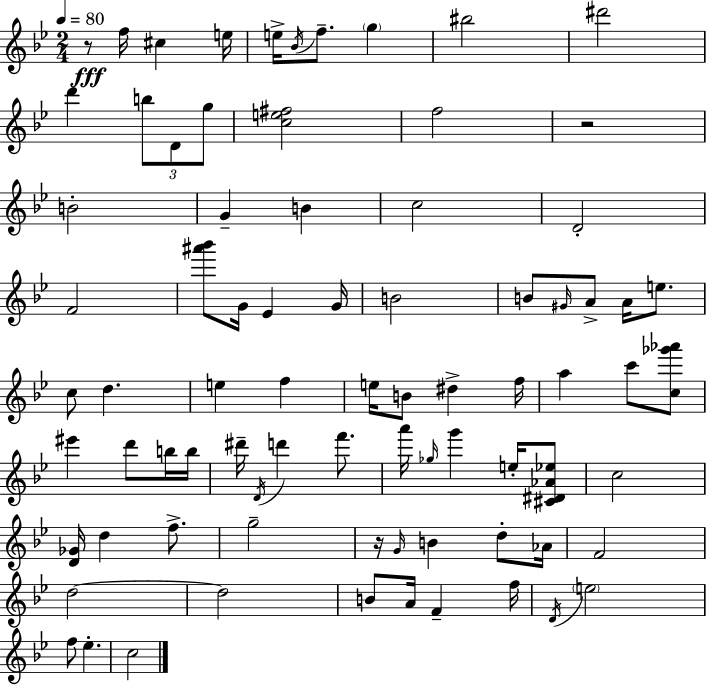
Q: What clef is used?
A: treble